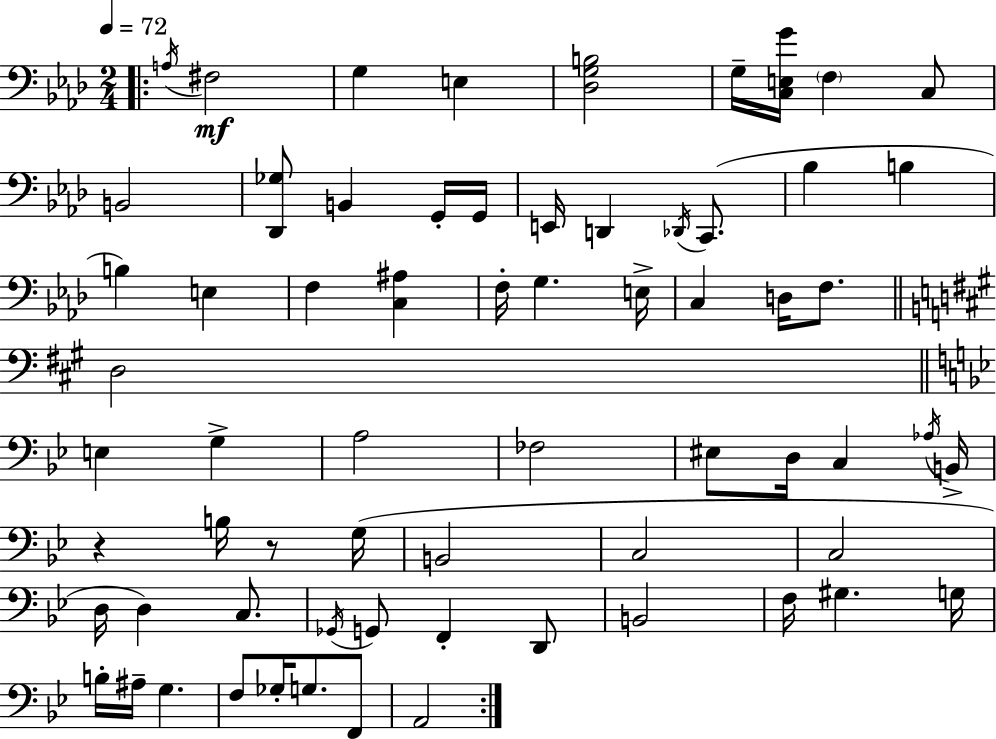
X:1
T:
M:2/4
L:1/8
Q:1/4=72
K:Fm clef=bass
|: {/=A,/2} !mf!^F,4 | G,2 =E,2 | [D,G,=B,]4 | !tenuto!G,/2 [C,=E,G]/2 F,2 C, |
=B,,4 | [D,,_G,] =B,,2 .=G,,/2 =G,,/2 | =E,,/2 =D,,2 {/_D,,/2} (C,,3/2 | B,2 =B,2 |
=B,2) =E,2 | F,2 [C,^A,]2 | .F,/2 G,3 !accent!=E,/2 | C,2 =D,/2 F,3/2 ||
K:A clef=bass
D,4 ||
K:Bb clef=bass
=E,2 !accent!G,2 | A,4 | _F,4 | ^E, D,/2 C,2 {/_A,/2} !accent!=B,,/2 |
z2 =B,/2 z (G,/2 | =B,,4 | C,4 | C,4 |
D,/2 D,2) C,3/2 | {/_G,,/2} =G,, .F,,2 D,, | =B,,4 | F,/2 ^G,3 =G,/2 |
.=B,/2 !tenuto!^A,/2 G,3 | F, ._G,/2 =G,3/2 F,, | A,,4 :|